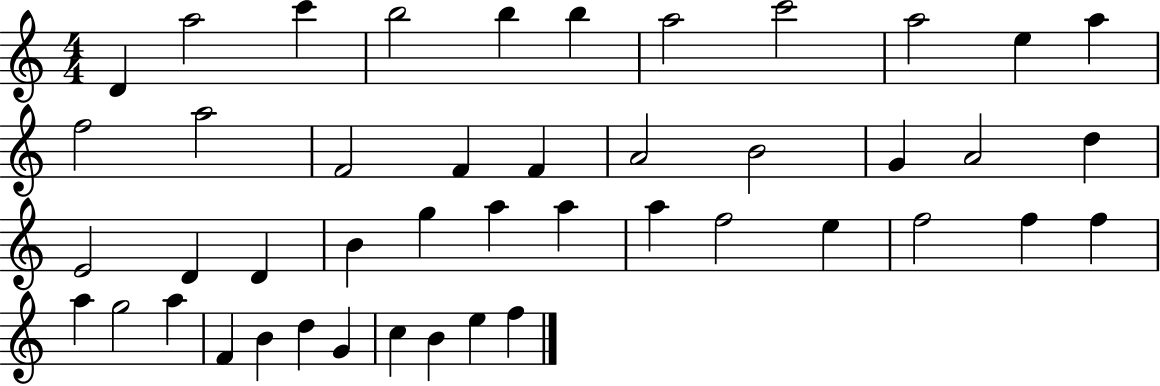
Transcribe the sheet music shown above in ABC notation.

X:1
T:
M:4/4
L:1/8
K:C
D2 a4 c'2 | b4 b2 b2 | a4 c'4 | a4 e2 a2 |
f4 a4 | F4 F2 F2 | A4 B4 | G2 A4 d2 |
E4 D2 D2 | B2 g2 a2 a2 | a2 f4 e2 | f4 f2 f2 |
a2 g4 a2 | F2 B2 d2 G2 | c2 B2 e2 f2 |]